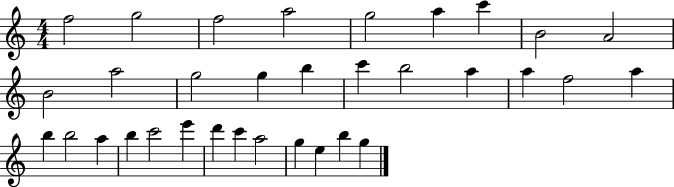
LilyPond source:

{
  \clef treble
  \numericTimeSignature
  \time 4/4
  \key c \major
  f''2 g''2 | f''2 a''2 | g''2 a''4 c'''4 | b'2 a'2 | \break b'2 a''2 | g''2 g''4 b''4 | c'''4 b''2 a''4 | a''4 f''2 a''4 | \break b''4 b''2 a''4 | b''4 c'''2 e'''4 | d'''4 c'''4 a''2 | g''4 e''4 b''4 g''4 | \break \bar "|."
}